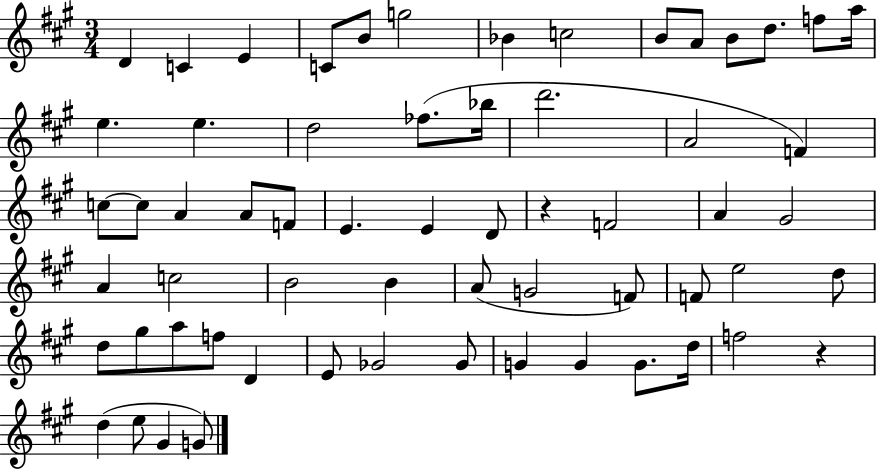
{
  \clef treble
  \numericTimeSignature
  \time 3/4
  \key a \major
  d'4 c'4 e'4 | c'8 b'8 g''2 | bes'4 c''2 | b'8 a'8 b'8 d''8. f''8 a''16 | \break e''4. e''4. | d''2 fes''8.( bes''16 | d'''2. | a'2 f'4) | \break c''8~ c''8 a'4 a'8 f'8 | e'4. e'4 d'8 | r4 f'2 | a'4 gis'2 | \break a'4 c''2 | b'2 b'4 | a'8( g'2 f'8) | f'8 e''2 d''8 | \break d''8 gis''8 a''8 f''8 d'4 | e'8 ges'2 ges'8 | g'4 g'4 g'8. d''16 | f''2 r4 | \break d''4( e''8 gis'4 g'8) | \bar "|."
}